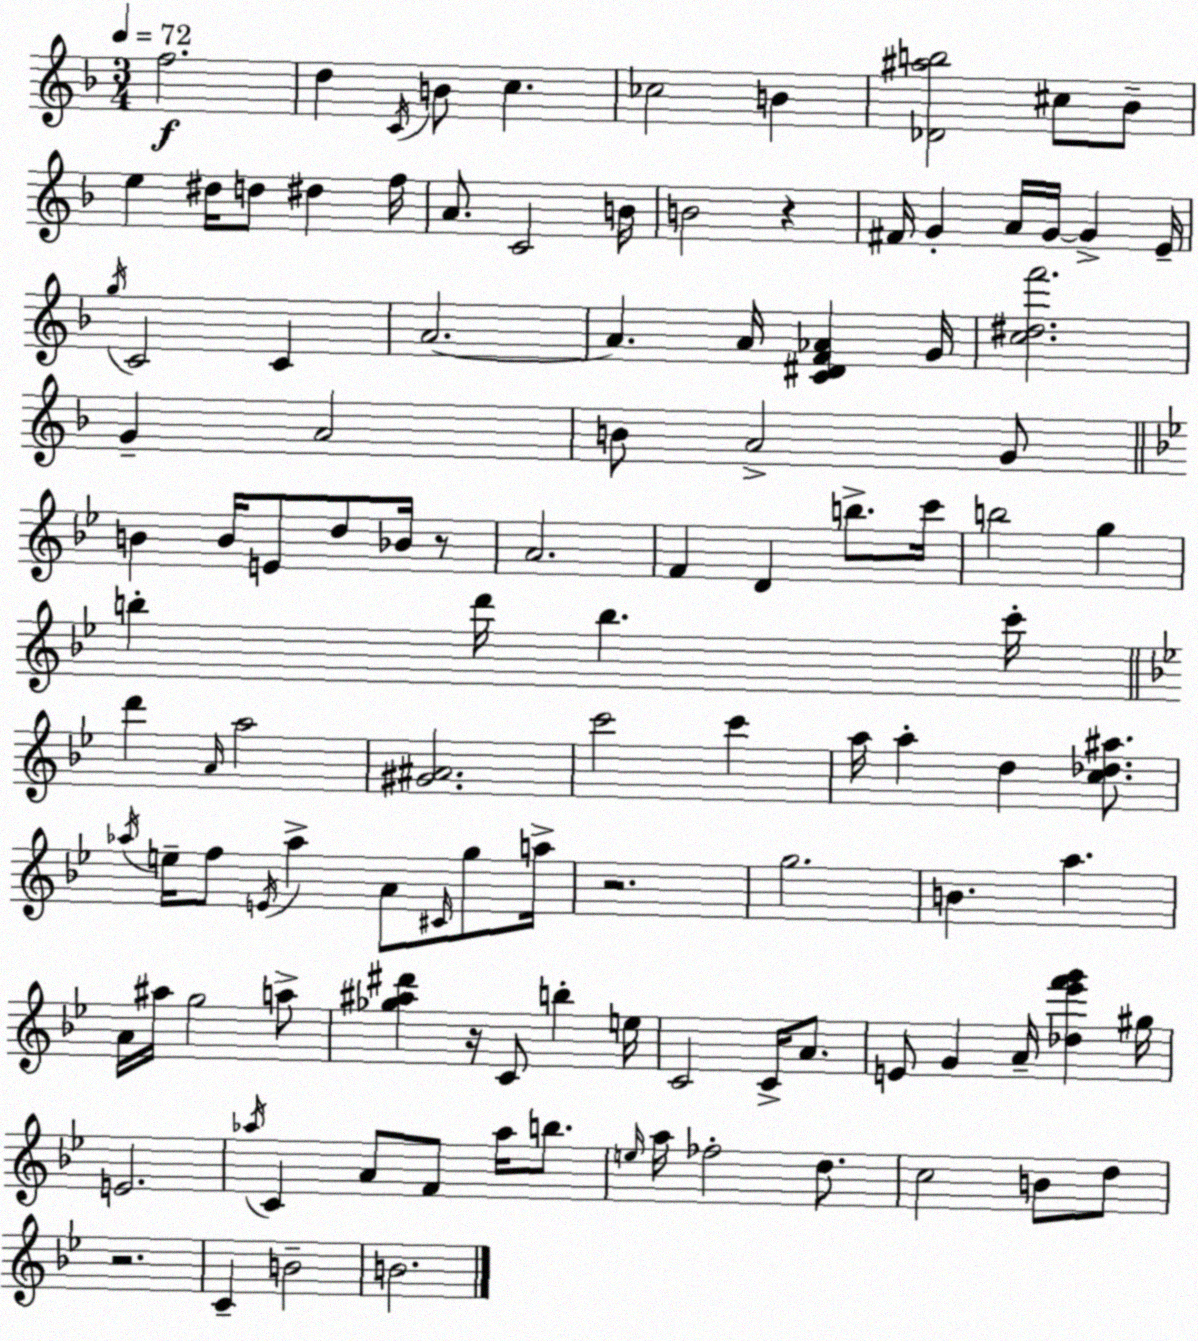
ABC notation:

X:1
T:
M:3/4
L:1/8
Q:1/4=72
K:Dm
!f!f6 | d2 {/C/2} =B c3 | _c4 =B2 | [_D^a=b]4 ^c !tenuto!_B |
e2 ^d/2 =d ^d2 f/2 | A3/2 C4 =B/2 | =B4 z2 | ^F/2 .G2 A/2 G/2- !accent!G2 !tenuto!E/2 |
{/g/2} C4 C2 | A6- | A3 A/2 [C^DF_A]2 G/2 | [c^df']6 |
!tenuto!G2 A4 | =B !accent!A4 G ||
K:Gm
=B2 =B/2 =E d _B/2 z | A6 | F2 D2 !accent!=b3/2 c'/2 | =b4 g2 |
.=b2 d'/2 =b3 .c'/2 ||
K:Bb
d'2 {A/2} a4 | [^G^A]6 | c'4 c'2 | a/2 .a2 d2 [c_d^a]3/2 |
{/_a/2} !tenuto!=e/2 f {/=E/2} !accent!_a2 =A {^C/2} g !accent!=a/2 | z6 | g6 | =B3 a3 |
A/2 ^a/2 g4 !accent!=a | [_g^a^d']2 z/2 C .=b2 =e/2 | C4 !accent!C/2 A3/2 | =E G2 !tenuto!A/2 [_d_e'f'g']2 ^g/2 |
=E6 | {/_a/2} C2 =A F _a/2 =b3/2 | {=e/2} a/2 ._f4 d3/2 | c4 =B d |
z6 | !tenuto!C2 !tenuto!=B4 | =B6 |]